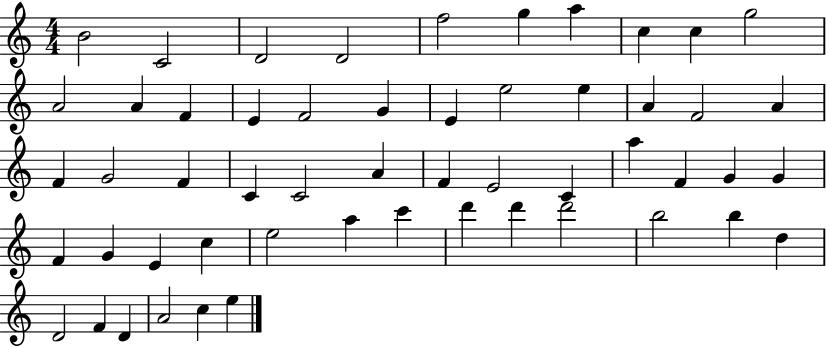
{
  \clef treble
  \numericTimeSignature
  \time 4/4
  \key c \major
  b'2 c'2 | d'2 d'2 | f''2 g''4 a''4 | c''4 c''4 g''2 | \break a'2 a'4 f'4 | e'4 f'2 g'4 | e'4 e''2 e''4 | a'4 f'2 a'4 | \break f'4 g'2 f'4 | c'4 c'2 a'4 | f'4 e'2 c'4 | a''4 f'4 g'4 g'4 | \break f'4 g'4 e'4 c''4 | e''2 a''4 c'''4 | d'''4 d'''4 d'''2 | b''2 b''4 d''4 | \break d'2 f'4 d'4 | a'2 c''4 e''4 | \bar "|."
}